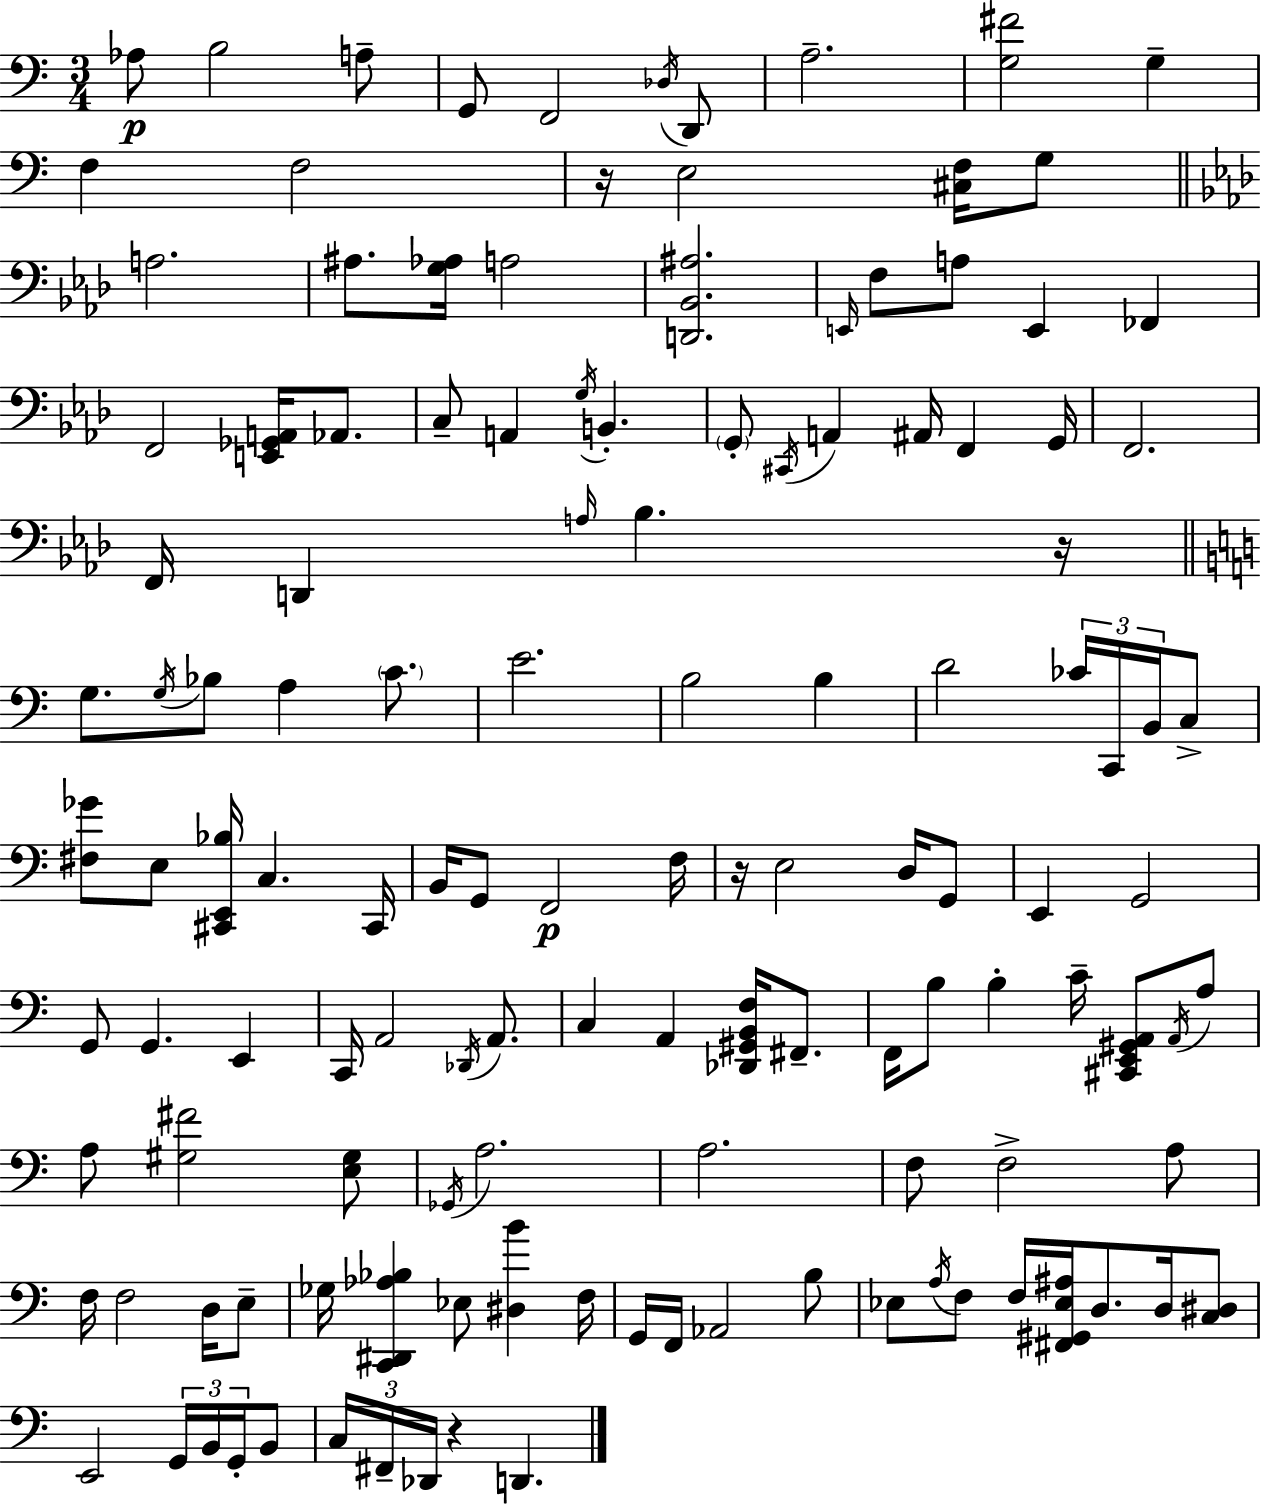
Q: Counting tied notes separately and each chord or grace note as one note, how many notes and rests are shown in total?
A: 131